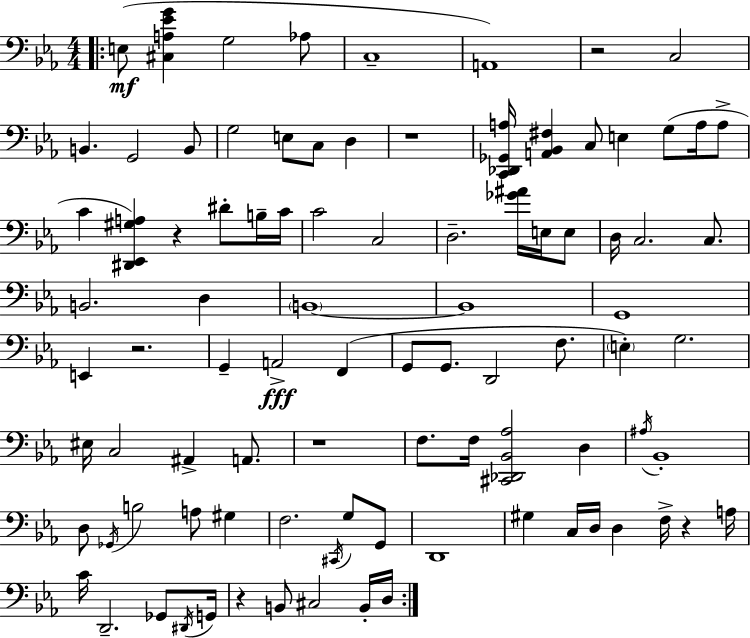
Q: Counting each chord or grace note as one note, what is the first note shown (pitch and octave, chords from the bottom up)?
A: E3